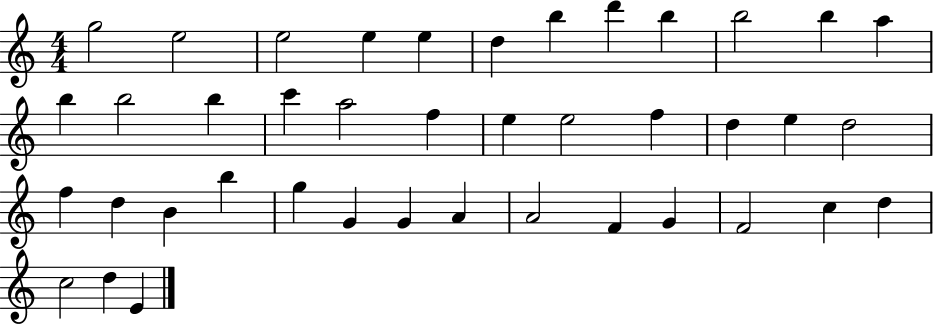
X:1
T:
M:4/4
L:1/8
K:C
g4 e4 | e4 e2 e2 | d2 b2 d'2 b2 | b4 b2 a2 |
b2 b4 b2 | c'2 a4 f2 | e2 e4 f2 | d2 e2 d4 |
f2 d2 B2 b2 | g2 G2 G2 A2 | A4 F2 G2 | F4 c2 d2 |
c4 d2 E2 |]